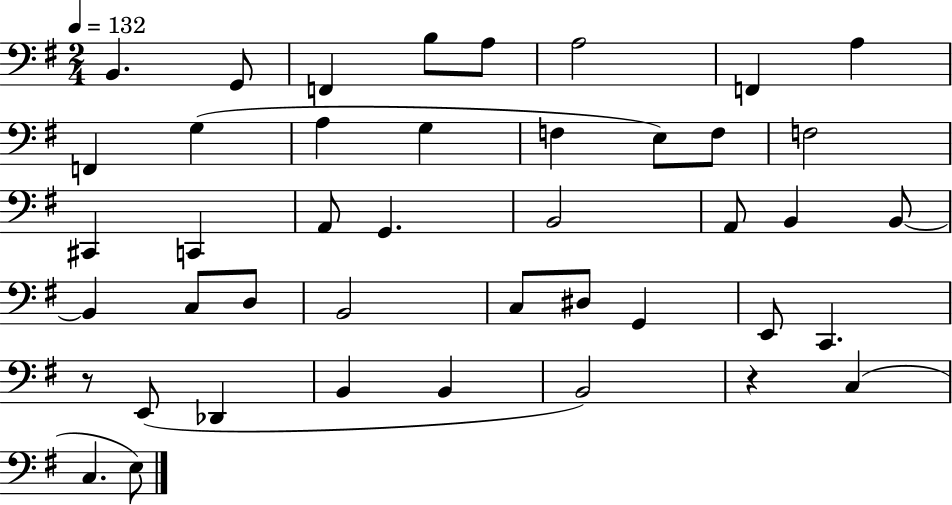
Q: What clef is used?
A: bass